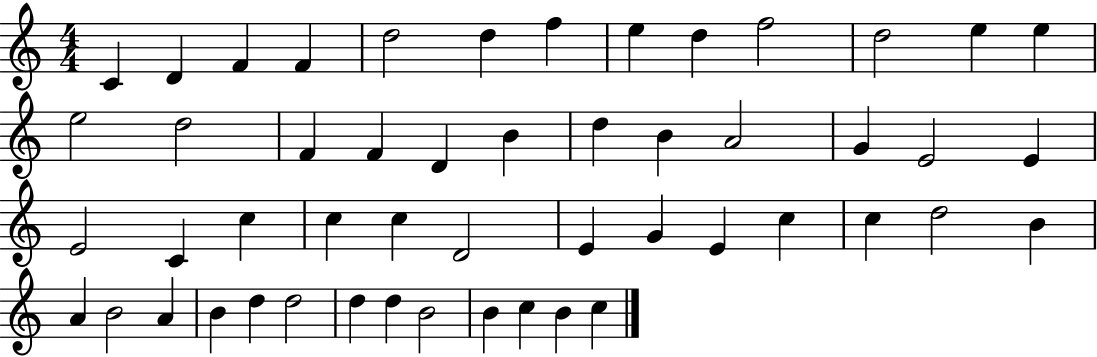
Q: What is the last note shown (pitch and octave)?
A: C5